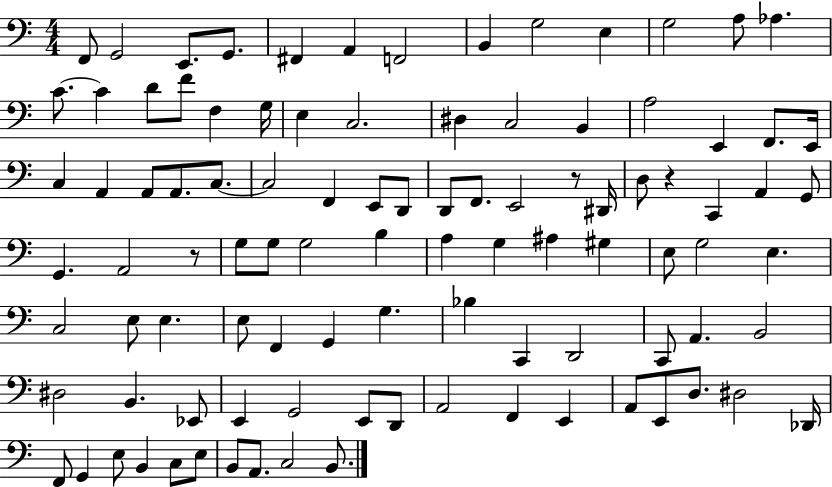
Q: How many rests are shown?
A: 3